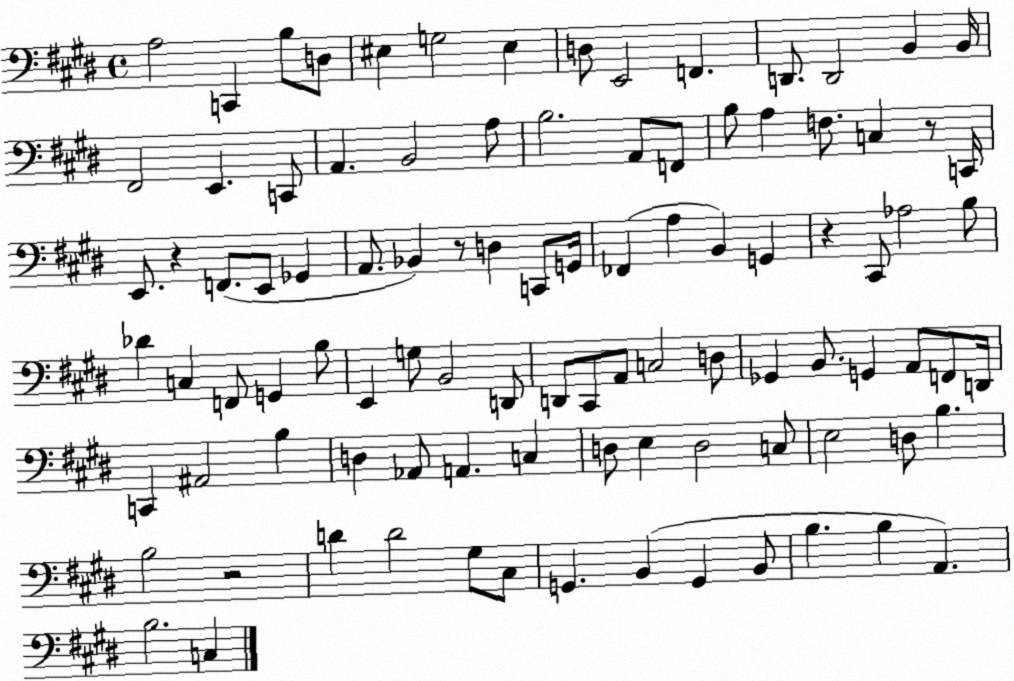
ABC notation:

X:1
T:
M:C
L:1/8
K:E clef=bass
A,4 =C,,2 B, =D, | ^E,2 =G,4 ^E,2 | =D, E,,4 =F,,3 | =D,,3/2 =D,,4 B,,2 B,,/2 |
F,,4 E,,3 =C,, | A,,3 B,,4 A, | B,6 A,, =F,, | B, A,2 =F,3/2 =C,2 z =C,,/2 |
E,,3/2 z2 (=F,,3/2 E,, _G,,2 | A,,3/2 _B,,2) z =D,2 =C,, =G,,/2 | (_F,,2 A,2 B,,2) =G,,2 | z2 C,, _A,4 B, |
_D2 =C,2 =F,, =G,,2 B, | E,,2 =G, B,,4 =D,, | =D,, C,, A,, =C,4 =D, | _G,,2 B,,3/2 =G,,2 A,, =F,, =D,,/2 |
=C,,2 ^A,,4 B,2 | =D,2 _A,, =A,,3 =C,2 | =D, E,2 =D,4 =C, | E,4 =D, B,3 |
B,4 z4 | =D2 =D4 G, C, | =G,,3 (B,,2 =G,,2 B,, | B,3 B,2 A,,3) |
B,6 =C,2 |]